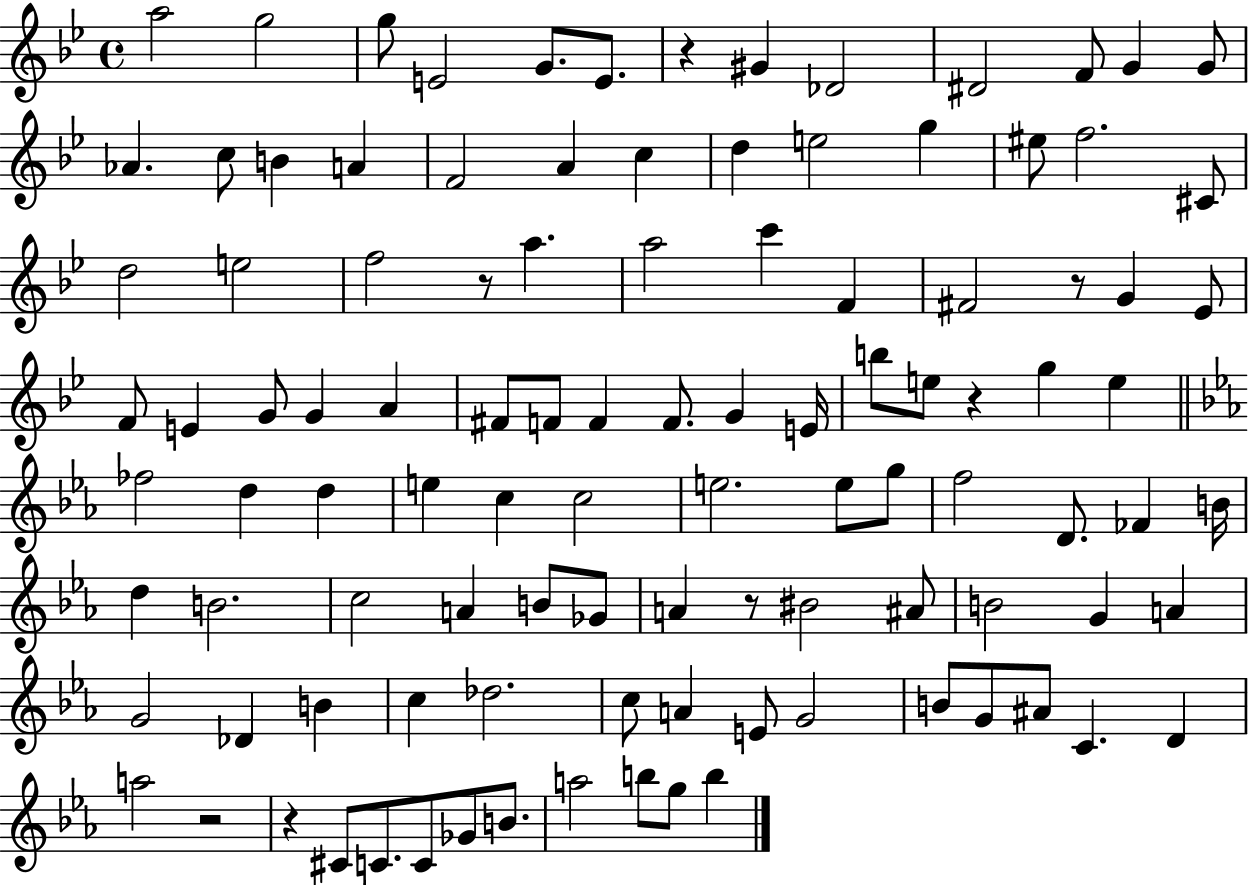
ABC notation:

X:1
T:
M:C
L:1/8
K:Bb
a4 g4 | g =E4 G3/2 =E3/2 | z2 ^G2 _D4 | ^D4 F G2 G |
_A3 c =B2 =A2 | F4 A2 c2 | d2 =e4 g2 | ^e f6 ^C |
d4 =e4 | f4 z a3 | a4 c'2 F2 | ^F4 z G2 E |
F =E2 G G2 A2 | ^F =F =F2 =F3/2 G2 =E/2 | =b =e z2 g2 =e2 ||
K:Eb
_f4 d2 d2 | =e2 c2 c4 | =e6 =e g | f4 D3/2 _F2 =B/2 |
d2 =B6 | c4 =A2 =B _G | =A2 z ^B4 ^A | =B4 G2 =A2 |
G4 _D2 =B2 | c2 _d6 | c =A2 =E G4 | =B G ^A C3 D2 |
=a4 z4 | z2 ^C =C3/2 =C _G =B3/2 | =a4 =b g =b2 |]